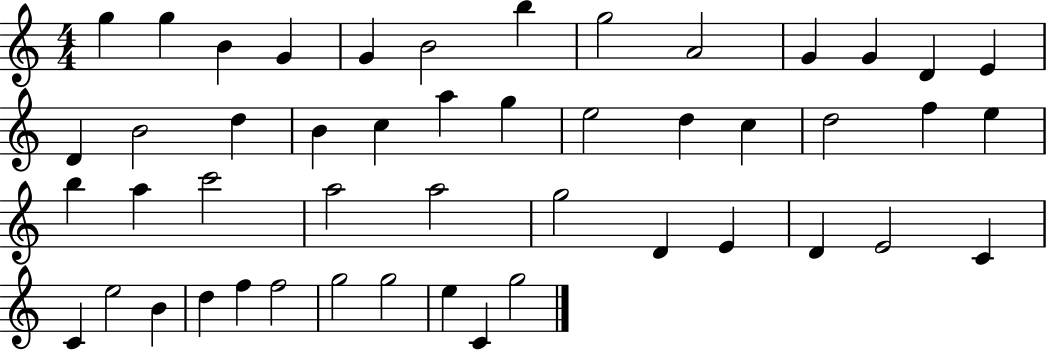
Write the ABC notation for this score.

X:1
T:
M:4/4
L:1/8
K:C
g2 g2 B2 G2 | G2 B4 b2 | g4 A4 | G2 G2 D2 E2 |
D2 B4 d2 | B2 c2 a2 g2 | e4 d2 c2 | d4 f2 e2 |
b2 a2 c'4 | a4 a4 | g4 D2 E2 | D2 E4 C2 |
C2 e4 B2 | d2 f2 f4 | g4 g4 | e2 C2 g4 |]